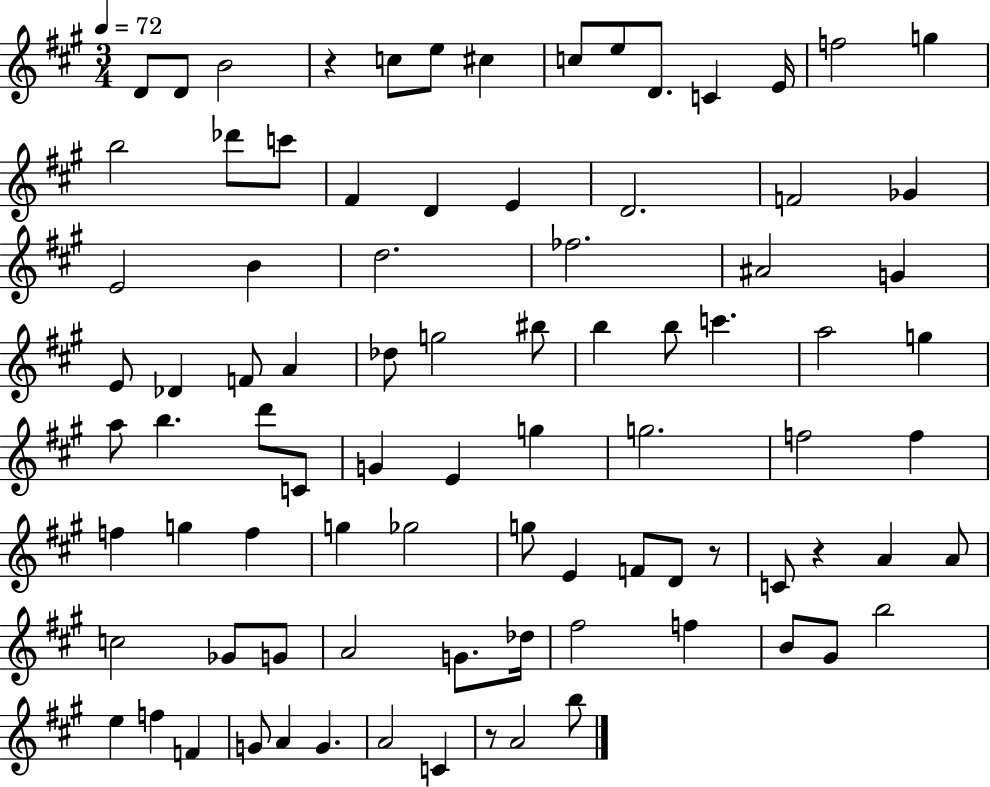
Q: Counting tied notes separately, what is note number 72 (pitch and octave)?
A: G#4